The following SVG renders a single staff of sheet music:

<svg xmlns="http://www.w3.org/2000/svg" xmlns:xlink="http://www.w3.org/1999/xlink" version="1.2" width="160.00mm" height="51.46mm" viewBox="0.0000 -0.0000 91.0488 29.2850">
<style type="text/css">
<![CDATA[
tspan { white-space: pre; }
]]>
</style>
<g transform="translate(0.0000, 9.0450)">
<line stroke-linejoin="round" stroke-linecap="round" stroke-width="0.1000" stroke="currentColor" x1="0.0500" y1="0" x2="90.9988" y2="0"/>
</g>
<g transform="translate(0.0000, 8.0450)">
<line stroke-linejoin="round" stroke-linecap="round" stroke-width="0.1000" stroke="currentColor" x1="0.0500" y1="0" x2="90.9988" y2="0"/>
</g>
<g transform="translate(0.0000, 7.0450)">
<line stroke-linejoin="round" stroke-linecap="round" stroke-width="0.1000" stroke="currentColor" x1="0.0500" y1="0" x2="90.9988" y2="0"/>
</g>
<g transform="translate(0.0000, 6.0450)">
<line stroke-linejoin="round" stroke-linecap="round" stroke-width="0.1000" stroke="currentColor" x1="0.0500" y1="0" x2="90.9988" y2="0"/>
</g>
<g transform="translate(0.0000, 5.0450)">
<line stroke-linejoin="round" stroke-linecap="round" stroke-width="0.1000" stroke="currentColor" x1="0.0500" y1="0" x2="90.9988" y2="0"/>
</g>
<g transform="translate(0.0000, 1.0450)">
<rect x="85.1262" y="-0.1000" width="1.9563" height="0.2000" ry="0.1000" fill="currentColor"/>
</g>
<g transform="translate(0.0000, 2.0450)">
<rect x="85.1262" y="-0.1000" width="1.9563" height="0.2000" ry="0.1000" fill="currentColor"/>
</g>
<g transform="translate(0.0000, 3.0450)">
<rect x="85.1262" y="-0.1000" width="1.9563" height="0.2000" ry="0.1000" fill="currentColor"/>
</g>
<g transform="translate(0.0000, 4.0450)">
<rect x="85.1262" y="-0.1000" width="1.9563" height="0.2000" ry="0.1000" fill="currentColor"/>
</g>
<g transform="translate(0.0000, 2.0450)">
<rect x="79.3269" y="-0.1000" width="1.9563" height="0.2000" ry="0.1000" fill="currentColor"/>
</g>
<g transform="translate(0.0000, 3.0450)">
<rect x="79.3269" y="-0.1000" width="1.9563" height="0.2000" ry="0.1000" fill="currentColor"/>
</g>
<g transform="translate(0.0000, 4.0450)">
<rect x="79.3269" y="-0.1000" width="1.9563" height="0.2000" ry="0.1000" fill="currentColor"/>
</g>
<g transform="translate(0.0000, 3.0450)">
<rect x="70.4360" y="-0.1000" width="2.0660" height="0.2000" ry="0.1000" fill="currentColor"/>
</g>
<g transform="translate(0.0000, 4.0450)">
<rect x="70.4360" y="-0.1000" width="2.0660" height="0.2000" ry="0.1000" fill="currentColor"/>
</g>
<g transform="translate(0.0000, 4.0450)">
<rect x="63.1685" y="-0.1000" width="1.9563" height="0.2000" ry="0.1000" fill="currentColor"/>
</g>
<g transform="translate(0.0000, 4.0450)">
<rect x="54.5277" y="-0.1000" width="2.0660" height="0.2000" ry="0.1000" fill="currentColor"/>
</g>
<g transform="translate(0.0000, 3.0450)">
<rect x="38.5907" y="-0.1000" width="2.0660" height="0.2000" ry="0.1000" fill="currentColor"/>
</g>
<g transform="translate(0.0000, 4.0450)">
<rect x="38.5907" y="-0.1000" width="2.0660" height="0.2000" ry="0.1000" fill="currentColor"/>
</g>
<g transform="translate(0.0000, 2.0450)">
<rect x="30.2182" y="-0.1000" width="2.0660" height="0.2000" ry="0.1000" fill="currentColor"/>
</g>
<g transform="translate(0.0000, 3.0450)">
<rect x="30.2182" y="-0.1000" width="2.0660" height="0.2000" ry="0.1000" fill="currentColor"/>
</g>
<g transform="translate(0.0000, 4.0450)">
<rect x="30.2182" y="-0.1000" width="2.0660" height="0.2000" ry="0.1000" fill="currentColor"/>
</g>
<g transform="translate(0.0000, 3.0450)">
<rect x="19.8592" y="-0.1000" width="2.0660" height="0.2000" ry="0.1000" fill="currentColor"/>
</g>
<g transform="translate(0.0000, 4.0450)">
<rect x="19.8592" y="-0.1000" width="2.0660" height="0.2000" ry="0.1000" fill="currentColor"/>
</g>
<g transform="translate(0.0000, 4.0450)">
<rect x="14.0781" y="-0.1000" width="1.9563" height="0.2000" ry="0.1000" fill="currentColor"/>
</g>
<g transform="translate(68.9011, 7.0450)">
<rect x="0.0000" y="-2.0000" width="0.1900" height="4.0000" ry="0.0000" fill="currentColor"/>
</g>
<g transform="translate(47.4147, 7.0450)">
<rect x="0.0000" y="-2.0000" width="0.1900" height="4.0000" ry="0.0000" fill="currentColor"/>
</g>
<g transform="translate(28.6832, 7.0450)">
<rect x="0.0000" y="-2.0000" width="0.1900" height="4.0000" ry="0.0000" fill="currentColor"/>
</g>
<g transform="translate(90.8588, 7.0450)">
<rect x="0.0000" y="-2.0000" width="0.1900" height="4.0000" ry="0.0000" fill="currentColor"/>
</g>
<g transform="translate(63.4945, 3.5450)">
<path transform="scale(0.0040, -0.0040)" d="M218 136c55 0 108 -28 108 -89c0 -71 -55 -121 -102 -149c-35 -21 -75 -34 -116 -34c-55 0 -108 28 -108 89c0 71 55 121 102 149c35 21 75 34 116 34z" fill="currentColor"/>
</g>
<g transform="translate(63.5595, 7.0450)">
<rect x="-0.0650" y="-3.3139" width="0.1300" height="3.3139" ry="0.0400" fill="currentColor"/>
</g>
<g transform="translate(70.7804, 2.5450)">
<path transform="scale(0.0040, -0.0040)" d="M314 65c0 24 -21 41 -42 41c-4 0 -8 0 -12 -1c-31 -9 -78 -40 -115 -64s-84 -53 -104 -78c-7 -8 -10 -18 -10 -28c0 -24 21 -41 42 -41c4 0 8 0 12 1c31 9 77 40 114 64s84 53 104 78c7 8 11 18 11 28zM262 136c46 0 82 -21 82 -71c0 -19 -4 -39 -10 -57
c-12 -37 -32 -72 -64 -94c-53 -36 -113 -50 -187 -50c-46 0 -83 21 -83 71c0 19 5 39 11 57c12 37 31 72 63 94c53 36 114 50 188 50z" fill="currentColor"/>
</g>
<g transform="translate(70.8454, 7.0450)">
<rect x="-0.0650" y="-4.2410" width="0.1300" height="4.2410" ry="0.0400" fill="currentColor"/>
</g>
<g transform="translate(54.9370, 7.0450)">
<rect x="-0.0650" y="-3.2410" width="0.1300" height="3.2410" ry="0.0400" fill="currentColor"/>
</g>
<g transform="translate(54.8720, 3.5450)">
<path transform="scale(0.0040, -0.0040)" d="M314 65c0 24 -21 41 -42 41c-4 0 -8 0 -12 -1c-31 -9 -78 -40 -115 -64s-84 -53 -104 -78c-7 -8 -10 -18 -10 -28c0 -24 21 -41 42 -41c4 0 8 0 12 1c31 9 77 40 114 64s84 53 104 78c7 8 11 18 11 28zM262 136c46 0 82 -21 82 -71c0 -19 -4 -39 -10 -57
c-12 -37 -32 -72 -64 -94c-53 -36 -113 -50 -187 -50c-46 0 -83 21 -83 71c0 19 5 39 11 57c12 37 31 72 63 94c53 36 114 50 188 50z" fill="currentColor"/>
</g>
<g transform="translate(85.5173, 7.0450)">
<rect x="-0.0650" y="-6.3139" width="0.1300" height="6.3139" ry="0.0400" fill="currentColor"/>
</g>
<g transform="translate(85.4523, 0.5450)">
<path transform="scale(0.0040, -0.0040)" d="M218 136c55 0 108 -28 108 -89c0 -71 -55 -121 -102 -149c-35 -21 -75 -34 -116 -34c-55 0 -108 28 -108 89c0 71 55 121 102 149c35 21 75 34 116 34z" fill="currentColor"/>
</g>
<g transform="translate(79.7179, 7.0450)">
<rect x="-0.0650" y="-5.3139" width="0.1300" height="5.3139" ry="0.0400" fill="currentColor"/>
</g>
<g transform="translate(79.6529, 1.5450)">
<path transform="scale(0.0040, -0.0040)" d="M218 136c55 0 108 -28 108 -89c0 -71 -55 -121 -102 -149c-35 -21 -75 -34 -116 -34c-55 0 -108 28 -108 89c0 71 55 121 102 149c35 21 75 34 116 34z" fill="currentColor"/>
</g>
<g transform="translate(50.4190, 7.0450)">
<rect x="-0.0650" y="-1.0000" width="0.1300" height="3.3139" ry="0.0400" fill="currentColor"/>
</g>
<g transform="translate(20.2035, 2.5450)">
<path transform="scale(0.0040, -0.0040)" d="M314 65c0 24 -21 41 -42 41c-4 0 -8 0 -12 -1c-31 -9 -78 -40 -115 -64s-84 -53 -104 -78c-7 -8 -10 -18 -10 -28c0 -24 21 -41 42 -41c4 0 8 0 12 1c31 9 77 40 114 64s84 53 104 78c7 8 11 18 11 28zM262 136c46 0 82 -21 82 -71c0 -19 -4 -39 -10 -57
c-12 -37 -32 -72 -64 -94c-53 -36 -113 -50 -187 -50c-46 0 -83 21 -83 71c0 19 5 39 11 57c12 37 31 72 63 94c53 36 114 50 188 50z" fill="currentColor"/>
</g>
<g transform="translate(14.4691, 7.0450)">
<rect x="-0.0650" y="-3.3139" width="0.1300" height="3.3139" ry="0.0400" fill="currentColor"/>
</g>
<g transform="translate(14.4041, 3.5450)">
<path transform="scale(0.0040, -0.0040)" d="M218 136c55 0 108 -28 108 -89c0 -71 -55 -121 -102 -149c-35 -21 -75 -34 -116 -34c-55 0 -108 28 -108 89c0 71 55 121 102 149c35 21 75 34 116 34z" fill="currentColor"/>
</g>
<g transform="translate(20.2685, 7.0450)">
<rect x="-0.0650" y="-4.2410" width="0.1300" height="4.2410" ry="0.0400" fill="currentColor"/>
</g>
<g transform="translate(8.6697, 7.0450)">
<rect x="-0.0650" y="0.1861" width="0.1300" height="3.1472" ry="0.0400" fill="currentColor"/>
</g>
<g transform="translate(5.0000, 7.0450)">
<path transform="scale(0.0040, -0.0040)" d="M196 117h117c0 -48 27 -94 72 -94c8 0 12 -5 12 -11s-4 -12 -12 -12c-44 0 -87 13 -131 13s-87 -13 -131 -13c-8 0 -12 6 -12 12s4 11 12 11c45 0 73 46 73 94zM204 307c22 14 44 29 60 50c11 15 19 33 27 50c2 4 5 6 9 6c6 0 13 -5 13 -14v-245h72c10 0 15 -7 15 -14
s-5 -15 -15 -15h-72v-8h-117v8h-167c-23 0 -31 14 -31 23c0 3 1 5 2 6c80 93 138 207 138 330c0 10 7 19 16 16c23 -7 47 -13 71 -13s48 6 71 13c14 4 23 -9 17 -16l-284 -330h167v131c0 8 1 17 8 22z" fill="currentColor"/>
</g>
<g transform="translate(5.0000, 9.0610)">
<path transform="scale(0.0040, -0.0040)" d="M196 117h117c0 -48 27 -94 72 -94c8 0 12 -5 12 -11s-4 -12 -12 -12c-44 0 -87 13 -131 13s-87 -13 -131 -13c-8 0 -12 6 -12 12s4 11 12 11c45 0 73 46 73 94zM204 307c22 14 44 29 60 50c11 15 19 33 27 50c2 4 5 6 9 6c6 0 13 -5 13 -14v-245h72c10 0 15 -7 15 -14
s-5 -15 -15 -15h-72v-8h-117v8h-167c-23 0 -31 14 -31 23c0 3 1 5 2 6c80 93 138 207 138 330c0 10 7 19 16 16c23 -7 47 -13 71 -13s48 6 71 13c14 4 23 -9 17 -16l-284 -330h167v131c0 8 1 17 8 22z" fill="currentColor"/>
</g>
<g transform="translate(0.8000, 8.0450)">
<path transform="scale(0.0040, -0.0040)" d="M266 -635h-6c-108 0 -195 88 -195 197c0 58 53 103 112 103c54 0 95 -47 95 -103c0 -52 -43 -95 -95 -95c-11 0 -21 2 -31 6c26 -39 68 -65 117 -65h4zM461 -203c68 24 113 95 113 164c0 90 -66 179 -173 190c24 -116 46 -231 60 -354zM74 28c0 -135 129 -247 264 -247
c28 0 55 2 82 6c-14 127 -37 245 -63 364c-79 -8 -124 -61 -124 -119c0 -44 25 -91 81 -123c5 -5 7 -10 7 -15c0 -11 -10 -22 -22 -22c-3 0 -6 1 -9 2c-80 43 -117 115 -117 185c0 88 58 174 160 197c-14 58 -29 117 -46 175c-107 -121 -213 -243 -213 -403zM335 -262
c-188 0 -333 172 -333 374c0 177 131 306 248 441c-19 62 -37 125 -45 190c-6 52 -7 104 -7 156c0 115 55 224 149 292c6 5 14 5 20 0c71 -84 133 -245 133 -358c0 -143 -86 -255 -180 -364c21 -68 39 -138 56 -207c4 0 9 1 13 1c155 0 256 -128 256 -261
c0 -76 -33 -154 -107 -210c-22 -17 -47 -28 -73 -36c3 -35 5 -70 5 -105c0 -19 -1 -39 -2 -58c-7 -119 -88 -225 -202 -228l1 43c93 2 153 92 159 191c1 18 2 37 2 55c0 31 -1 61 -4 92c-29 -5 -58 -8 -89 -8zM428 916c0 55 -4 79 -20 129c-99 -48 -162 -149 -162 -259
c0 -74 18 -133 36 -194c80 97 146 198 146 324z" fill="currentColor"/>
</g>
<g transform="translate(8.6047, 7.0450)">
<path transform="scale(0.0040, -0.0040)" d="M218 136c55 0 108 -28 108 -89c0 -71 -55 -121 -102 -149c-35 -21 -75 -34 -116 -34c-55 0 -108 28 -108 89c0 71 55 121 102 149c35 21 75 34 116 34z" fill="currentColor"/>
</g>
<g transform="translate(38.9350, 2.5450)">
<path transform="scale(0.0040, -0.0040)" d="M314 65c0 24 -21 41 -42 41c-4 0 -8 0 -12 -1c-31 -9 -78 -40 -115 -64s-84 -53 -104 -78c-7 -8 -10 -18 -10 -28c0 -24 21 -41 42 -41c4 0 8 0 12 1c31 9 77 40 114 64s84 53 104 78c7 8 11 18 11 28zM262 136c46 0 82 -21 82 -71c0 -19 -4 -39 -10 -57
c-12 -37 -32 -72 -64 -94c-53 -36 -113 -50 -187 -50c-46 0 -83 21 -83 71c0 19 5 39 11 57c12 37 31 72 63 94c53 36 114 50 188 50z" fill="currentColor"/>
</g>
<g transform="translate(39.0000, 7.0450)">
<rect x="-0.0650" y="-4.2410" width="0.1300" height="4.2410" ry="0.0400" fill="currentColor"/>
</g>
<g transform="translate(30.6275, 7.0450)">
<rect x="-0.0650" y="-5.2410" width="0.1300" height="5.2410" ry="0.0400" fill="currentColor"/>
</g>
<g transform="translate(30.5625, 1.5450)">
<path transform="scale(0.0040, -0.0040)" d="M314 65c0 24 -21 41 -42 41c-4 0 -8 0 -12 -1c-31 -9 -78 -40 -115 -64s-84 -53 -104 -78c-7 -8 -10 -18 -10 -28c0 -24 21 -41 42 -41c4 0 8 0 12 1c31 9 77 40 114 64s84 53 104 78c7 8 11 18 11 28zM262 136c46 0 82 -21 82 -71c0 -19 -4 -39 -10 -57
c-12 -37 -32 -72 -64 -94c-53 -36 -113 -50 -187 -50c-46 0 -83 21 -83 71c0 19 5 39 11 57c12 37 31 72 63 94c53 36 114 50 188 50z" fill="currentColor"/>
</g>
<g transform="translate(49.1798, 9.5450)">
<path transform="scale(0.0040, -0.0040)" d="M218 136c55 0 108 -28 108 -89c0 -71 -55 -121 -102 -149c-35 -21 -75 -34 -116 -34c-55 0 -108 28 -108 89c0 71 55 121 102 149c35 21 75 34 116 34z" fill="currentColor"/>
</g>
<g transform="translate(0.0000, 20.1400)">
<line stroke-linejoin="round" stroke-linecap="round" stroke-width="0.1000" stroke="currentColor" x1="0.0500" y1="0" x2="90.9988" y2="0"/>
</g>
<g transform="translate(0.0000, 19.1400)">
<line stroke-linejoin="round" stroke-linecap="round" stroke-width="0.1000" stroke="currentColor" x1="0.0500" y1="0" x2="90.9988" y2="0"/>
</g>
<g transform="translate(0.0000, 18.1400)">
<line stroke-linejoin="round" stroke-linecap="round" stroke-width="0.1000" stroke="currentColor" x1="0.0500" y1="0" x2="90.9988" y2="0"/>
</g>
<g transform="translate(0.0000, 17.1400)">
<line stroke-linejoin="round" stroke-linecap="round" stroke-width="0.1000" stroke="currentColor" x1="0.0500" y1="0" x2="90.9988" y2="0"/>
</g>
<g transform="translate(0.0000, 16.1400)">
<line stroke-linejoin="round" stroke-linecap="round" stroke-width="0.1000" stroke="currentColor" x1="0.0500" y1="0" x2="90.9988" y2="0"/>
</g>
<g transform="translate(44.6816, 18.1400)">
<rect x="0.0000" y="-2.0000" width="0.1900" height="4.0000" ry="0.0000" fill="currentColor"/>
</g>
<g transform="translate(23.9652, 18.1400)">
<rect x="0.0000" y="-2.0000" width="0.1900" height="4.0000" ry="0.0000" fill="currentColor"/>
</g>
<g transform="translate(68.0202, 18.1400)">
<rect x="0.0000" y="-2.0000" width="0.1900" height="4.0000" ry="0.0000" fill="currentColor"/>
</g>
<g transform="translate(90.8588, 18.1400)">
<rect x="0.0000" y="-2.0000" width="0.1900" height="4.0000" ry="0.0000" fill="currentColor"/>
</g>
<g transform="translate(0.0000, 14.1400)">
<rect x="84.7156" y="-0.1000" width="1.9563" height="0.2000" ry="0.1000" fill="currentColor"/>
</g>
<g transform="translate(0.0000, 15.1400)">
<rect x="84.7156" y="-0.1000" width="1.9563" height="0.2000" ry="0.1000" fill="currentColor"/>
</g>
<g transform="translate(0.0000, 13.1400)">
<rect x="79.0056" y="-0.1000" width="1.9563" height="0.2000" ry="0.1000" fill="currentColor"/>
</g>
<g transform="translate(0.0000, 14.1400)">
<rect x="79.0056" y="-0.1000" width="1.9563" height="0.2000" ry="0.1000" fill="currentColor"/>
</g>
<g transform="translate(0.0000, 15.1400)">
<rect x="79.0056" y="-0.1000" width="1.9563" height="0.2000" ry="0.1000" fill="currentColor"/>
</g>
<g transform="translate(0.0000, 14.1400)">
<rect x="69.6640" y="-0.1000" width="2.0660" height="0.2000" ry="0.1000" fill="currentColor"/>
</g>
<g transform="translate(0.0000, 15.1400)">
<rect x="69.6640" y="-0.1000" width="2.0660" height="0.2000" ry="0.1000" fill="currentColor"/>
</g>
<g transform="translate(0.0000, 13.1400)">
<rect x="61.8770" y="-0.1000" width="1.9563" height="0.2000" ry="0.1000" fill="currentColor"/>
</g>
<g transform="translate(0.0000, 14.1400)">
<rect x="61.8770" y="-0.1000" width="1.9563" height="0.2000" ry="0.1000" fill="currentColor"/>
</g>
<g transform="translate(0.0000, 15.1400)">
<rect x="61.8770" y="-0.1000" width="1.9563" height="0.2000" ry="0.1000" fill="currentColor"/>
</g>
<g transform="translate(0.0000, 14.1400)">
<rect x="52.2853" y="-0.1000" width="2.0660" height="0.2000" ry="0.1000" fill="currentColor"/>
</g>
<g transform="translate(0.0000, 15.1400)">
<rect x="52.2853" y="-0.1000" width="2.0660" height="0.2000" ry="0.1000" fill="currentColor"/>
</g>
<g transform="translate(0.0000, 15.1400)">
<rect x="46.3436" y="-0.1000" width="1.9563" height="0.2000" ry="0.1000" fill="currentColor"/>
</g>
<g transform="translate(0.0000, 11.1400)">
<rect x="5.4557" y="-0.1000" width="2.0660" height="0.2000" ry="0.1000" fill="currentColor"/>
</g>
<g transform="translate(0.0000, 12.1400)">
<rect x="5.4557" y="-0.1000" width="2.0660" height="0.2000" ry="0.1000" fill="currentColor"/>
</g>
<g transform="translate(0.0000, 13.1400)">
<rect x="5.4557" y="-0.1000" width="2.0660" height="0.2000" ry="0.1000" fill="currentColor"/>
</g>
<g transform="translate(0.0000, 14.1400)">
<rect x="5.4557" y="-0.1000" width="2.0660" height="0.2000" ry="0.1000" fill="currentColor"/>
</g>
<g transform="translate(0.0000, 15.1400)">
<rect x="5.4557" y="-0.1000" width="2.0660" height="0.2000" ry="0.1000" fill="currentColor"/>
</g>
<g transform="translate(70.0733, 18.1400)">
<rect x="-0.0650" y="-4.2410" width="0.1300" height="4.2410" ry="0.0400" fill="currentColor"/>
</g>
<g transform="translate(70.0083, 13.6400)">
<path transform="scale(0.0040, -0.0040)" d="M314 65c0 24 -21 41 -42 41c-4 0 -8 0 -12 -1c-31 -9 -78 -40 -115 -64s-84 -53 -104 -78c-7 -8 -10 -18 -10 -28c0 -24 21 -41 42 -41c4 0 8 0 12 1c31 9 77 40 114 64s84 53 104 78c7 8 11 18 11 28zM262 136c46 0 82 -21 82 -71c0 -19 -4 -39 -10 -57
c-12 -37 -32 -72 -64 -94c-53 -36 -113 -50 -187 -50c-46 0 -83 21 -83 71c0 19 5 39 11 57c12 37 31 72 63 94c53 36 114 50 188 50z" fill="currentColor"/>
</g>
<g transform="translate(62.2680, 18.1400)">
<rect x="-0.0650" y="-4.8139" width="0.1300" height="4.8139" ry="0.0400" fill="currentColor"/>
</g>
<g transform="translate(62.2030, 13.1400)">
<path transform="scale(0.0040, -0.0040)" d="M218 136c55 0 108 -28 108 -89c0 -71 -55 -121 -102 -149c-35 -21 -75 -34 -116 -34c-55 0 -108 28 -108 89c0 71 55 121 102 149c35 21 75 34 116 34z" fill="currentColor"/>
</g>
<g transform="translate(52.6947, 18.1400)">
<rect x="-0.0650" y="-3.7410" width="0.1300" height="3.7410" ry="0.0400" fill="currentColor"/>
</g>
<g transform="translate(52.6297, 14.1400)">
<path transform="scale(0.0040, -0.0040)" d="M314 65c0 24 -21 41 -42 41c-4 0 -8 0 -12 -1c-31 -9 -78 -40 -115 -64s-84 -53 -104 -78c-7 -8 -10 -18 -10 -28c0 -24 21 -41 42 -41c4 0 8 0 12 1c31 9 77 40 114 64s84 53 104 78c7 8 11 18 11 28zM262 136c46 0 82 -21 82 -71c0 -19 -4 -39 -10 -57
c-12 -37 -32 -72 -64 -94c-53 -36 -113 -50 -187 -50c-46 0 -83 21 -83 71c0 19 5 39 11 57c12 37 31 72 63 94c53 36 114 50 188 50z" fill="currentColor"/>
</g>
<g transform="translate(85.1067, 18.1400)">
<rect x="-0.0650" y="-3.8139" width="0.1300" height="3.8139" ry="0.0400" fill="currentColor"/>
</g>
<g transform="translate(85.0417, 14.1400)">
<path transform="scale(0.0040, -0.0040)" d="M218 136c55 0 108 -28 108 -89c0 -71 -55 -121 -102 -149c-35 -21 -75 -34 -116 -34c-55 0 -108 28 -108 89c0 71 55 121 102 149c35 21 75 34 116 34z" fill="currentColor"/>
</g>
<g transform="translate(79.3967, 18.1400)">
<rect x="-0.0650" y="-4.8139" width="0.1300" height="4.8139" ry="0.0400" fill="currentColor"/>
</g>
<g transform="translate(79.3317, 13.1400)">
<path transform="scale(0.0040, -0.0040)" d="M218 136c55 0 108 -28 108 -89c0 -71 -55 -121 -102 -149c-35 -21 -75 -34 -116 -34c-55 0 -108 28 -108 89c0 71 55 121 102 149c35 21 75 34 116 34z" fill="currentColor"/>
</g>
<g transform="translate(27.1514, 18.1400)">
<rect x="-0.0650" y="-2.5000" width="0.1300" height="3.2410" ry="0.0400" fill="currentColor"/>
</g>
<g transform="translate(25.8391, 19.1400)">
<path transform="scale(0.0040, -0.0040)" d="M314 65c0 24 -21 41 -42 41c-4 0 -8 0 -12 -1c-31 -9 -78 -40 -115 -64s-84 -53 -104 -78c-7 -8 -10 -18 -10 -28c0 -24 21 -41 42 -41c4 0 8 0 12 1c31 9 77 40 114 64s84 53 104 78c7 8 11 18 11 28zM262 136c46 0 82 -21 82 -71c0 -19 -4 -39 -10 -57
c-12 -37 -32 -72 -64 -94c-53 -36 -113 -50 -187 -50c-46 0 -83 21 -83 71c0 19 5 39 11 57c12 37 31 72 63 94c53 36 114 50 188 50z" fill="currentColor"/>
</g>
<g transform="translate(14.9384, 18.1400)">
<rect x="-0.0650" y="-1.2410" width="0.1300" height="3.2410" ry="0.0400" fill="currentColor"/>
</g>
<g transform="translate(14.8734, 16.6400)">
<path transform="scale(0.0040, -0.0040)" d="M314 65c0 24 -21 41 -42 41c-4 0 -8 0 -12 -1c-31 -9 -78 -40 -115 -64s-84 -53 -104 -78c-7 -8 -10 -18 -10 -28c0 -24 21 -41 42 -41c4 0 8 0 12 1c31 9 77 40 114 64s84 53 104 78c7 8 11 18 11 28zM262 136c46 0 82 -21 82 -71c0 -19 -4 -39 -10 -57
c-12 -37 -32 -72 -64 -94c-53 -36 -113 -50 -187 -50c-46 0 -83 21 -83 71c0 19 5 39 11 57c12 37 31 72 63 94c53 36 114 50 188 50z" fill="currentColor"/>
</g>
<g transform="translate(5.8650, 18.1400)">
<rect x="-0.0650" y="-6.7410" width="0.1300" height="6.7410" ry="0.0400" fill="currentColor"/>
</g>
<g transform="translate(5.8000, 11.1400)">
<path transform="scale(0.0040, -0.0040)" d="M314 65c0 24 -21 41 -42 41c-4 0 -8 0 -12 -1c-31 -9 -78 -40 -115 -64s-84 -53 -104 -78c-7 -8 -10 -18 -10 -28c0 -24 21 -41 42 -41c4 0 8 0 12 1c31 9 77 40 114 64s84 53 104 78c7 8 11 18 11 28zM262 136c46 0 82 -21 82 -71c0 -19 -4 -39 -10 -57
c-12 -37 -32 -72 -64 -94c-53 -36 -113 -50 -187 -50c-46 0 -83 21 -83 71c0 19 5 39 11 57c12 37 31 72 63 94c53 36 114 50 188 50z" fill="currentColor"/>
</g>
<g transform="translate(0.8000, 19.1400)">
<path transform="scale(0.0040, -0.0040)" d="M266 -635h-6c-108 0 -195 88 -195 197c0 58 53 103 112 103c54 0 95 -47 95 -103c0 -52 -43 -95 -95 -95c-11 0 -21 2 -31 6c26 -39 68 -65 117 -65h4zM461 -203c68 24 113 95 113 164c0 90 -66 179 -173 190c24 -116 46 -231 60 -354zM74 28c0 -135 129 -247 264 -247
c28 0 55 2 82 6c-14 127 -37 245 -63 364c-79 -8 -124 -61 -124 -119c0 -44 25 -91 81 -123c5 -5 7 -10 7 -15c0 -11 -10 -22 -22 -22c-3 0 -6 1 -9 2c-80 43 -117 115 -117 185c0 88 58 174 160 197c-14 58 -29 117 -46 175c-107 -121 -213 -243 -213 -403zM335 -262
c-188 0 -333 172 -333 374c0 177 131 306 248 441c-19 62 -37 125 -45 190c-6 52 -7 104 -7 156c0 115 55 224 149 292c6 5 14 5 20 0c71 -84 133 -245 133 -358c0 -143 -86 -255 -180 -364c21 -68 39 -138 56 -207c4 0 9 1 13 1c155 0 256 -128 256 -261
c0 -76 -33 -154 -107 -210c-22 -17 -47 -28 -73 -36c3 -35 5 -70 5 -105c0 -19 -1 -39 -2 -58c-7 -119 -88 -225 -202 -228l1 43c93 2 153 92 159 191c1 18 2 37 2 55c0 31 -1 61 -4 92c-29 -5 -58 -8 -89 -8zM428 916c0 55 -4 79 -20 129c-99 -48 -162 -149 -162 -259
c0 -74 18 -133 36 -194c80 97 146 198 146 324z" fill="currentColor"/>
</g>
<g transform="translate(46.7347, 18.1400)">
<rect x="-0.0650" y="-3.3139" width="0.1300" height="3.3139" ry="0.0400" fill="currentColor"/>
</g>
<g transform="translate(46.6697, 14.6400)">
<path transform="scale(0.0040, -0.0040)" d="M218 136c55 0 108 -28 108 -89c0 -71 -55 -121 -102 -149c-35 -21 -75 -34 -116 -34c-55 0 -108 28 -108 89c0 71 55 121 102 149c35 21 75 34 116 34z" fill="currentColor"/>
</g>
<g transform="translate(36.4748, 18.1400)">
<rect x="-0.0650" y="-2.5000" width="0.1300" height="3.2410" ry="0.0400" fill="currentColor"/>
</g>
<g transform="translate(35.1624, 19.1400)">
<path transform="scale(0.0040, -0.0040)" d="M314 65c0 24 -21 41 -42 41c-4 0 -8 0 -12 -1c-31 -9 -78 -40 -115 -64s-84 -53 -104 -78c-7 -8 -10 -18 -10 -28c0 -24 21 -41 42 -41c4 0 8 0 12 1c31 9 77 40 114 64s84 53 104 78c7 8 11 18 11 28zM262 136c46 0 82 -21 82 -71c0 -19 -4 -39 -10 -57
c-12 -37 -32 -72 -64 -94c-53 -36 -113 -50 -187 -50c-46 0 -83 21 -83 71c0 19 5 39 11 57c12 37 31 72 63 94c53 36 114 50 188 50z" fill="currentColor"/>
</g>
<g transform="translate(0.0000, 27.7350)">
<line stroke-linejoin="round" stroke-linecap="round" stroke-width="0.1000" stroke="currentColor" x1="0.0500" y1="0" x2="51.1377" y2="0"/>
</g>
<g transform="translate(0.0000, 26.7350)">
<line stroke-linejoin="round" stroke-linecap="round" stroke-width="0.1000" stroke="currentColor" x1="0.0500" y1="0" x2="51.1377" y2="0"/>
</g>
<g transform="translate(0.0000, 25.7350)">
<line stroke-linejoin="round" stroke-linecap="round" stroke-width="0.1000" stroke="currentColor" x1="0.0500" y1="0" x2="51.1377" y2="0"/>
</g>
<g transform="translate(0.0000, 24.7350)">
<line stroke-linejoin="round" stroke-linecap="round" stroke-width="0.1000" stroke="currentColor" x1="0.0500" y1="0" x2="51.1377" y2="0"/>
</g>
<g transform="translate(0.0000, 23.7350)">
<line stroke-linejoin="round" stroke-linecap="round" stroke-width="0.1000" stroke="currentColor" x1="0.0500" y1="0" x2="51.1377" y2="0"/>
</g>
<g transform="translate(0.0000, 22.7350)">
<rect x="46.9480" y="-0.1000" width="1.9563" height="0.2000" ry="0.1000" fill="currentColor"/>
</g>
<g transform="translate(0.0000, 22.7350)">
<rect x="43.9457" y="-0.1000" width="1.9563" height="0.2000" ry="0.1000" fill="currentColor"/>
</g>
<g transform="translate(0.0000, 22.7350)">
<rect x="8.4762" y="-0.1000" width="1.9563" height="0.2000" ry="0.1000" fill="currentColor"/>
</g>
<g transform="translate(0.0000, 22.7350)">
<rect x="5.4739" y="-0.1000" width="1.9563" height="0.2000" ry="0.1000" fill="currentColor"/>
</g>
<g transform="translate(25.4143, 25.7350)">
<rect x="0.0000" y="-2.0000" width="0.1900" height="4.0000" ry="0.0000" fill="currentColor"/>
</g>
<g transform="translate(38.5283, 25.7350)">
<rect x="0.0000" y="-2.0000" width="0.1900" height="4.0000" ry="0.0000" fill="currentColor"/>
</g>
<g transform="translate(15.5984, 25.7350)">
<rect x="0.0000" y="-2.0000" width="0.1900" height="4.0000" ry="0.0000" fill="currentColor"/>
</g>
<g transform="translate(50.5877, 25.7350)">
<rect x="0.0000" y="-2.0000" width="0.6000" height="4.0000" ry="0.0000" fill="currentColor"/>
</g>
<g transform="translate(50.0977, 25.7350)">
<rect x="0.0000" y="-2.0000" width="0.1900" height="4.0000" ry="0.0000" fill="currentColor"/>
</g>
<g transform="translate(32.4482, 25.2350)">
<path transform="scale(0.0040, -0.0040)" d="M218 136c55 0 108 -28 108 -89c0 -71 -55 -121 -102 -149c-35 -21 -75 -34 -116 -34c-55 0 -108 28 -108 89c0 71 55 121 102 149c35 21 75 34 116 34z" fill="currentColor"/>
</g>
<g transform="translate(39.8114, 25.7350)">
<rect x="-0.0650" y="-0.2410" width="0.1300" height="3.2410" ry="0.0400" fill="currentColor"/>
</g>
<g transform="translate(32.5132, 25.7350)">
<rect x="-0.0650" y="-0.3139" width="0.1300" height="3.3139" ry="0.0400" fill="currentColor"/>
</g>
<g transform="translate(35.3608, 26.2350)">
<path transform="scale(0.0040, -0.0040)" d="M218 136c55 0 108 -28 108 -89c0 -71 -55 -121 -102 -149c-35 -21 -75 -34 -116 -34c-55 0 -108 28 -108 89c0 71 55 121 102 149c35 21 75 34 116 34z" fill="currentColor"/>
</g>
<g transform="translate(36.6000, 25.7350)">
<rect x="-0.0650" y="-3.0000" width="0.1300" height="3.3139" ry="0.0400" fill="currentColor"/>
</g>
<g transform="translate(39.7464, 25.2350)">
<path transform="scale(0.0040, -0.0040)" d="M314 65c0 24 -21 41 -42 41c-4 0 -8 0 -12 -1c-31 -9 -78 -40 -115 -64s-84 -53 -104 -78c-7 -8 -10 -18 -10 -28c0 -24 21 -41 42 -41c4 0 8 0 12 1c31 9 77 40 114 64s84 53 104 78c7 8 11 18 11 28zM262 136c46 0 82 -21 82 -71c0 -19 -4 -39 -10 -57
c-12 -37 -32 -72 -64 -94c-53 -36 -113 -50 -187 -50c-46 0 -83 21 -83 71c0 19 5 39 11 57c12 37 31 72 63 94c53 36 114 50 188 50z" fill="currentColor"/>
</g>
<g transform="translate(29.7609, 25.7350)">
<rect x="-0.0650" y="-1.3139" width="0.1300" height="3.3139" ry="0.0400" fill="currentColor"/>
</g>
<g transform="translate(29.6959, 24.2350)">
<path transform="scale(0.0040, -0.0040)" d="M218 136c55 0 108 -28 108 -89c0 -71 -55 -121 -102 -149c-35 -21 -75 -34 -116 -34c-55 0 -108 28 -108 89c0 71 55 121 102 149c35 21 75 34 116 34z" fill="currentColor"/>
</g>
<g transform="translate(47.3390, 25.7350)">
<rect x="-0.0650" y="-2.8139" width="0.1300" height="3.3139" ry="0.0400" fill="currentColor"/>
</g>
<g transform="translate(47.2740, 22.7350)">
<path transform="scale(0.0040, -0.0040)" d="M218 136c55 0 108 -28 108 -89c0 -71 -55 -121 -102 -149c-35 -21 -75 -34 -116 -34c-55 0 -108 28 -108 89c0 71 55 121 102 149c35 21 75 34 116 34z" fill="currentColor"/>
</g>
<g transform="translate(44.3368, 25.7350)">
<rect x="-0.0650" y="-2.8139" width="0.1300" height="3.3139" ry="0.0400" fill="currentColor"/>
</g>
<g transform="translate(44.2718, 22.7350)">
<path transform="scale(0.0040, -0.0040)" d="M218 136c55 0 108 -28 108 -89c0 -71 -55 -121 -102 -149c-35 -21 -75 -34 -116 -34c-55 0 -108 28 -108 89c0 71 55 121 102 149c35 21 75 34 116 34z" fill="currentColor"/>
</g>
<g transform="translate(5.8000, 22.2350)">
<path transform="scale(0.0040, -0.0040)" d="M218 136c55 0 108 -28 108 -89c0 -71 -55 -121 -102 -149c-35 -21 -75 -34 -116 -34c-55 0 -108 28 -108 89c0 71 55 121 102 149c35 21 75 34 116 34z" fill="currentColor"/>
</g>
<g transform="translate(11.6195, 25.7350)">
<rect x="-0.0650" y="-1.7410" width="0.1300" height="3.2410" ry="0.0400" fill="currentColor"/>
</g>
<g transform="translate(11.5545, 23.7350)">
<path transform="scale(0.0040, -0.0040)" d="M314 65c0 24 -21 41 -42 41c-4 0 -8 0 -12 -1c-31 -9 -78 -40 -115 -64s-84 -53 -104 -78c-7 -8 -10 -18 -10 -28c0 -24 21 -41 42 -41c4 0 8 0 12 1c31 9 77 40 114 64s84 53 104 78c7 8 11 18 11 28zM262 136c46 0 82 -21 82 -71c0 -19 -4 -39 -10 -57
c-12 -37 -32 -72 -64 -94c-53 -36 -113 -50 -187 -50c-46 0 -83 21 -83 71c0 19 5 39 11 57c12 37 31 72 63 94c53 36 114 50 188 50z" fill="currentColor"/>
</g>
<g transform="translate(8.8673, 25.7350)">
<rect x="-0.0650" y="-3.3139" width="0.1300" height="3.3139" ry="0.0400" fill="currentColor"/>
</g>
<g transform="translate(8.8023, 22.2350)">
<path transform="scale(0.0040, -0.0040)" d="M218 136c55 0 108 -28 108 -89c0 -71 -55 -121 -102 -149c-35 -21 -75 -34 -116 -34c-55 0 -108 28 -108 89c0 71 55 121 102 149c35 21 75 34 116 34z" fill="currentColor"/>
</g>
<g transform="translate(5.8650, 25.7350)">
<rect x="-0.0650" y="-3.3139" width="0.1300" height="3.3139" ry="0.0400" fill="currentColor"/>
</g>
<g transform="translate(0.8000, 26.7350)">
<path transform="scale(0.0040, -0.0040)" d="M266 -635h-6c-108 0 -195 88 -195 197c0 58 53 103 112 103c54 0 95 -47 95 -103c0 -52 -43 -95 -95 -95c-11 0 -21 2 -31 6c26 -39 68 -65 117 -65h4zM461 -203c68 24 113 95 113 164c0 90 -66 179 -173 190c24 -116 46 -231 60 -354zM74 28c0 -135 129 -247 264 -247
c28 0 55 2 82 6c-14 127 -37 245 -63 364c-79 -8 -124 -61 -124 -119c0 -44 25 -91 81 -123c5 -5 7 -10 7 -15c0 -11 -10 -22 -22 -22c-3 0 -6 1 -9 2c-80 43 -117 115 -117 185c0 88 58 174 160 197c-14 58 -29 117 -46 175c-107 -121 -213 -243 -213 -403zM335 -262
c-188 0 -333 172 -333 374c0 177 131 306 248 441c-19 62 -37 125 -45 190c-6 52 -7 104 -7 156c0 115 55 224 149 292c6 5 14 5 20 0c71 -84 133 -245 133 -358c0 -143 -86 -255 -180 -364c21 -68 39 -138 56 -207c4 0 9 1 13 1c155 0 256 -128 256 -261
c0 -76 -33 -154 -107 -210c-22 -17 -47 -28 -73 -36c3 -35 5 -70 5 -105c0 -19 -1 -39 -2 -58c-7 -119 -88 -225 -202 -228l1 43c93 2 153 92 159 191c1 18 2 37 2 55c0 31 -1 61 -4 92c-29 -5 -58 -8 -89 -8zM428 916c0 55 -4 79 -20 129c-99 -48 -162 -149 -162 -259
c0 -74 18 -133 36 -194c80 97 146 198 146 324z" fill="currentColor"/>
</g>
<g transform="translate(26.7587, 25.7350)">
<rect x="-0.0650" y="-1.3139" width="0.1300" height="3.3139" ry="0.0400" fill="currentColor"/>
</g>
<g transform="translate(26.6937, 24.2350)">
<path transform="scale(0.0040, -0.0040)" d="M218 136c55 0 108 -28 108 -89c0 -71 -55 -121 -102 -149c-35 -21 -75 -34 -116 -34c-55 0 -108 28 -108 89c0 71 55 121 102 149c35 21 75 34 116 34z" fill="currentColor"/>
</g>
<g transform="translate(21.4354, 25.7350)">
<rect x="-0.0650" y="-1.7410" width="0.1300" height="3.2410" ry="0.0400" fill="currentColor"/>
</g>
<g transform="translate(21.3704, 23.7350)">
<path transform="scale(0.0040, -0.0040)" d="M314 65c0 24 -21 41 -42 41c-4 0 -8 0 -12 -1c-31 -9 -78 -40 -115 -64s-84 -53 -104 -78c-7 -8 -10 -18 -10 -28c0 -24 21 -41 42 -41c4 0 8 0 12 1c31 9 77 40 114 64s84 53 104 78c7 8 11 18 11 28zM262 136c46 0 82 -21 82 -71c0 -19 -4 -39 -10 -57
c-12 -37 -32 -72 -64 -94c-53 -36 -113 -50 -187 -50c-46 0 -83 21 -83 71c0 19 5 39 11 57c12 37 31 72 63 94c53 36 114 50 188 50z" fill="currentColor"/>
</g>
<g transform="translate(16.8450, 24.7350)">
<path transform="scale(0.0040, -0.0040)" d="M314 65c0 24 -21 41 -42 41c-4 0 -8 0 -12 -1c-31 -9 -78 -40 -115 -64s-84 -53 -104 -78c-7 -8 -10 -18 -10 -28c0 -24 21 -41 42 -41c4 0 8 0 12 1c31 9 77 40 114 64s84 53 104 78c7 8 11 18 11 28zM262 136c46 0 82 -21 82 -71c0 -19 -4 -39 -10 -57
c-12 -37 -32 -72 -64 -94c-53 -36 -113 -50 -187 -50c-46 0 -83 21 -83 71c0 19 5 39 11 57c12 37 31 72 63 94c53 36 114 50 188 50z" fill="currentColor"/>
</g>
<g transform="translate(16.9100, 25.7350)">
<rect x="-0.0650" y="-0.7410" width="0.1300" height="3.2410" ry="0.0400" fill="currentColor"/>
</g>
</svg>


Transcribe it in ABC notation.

X:1
T:
M:4/4
L:1/8
K:C
B2 b2 d'4 | f'4 d'4 | D2 b4 b2 | d'4 f'2 a'2 |
b'4 e4 | G4 G4 | b2 c'4 e'2 | d'4 e'2 c'2 |
b2 b2 f4 | d4 f4 | e2 e2 c2 A2 | c4 a2 a2 |]